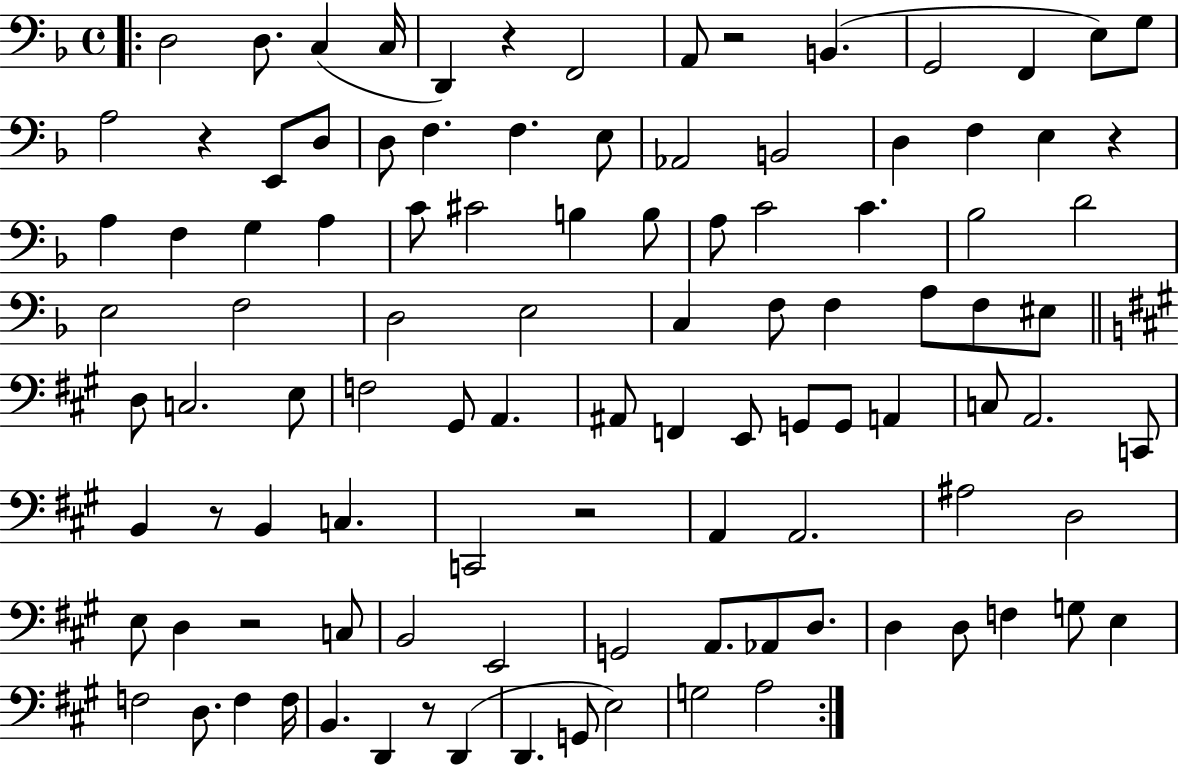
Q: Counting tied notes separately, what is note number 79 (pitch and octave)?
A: D3